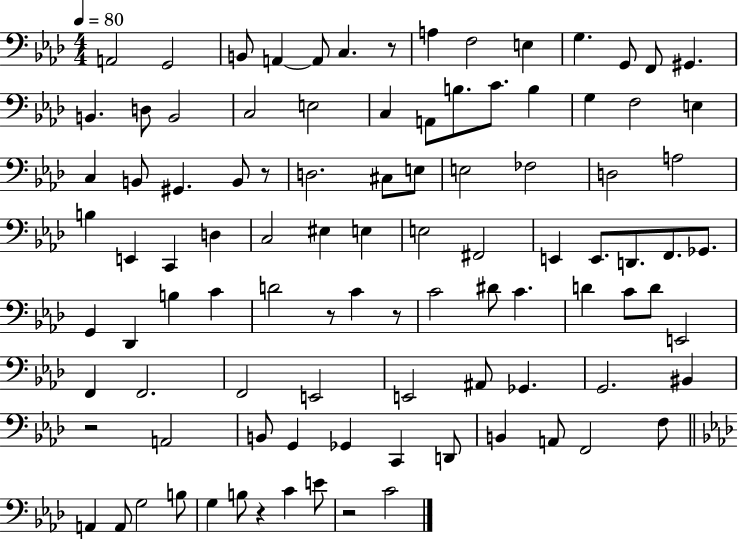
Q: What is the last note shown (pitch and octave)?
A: C4